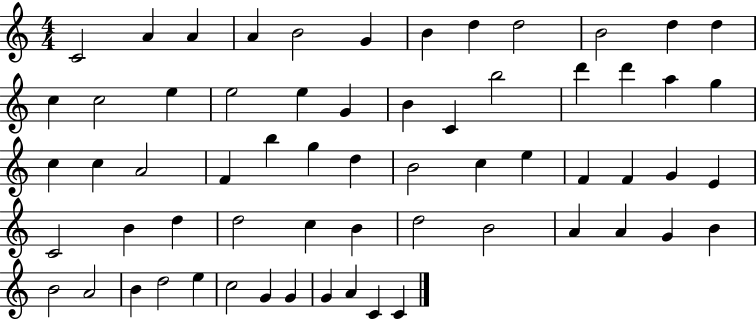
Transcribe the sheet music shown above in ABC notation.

X:1
T:
M:4/4
L:1/8
K:C
C4 A2 A2 | A2 B4 G2 | B2 d2 d4 | B4 d2 d2 |
c2 c4 e2 | e4 e2 G2 | B2 C2 b4 | d'2 d'2 a2 g2 |
c2 c2 A4 | F2 b2 g2 d2 | B4 c2 e2 | F2 F2 G2 E2 |
C4 B2 d2 | d4 c2 B2 | d4 B4 | A2 A2 G2 B2 |
B4 A4 | B2 d4 e2 | c4 G2 G2 | G2 A2 C2 C2 |]